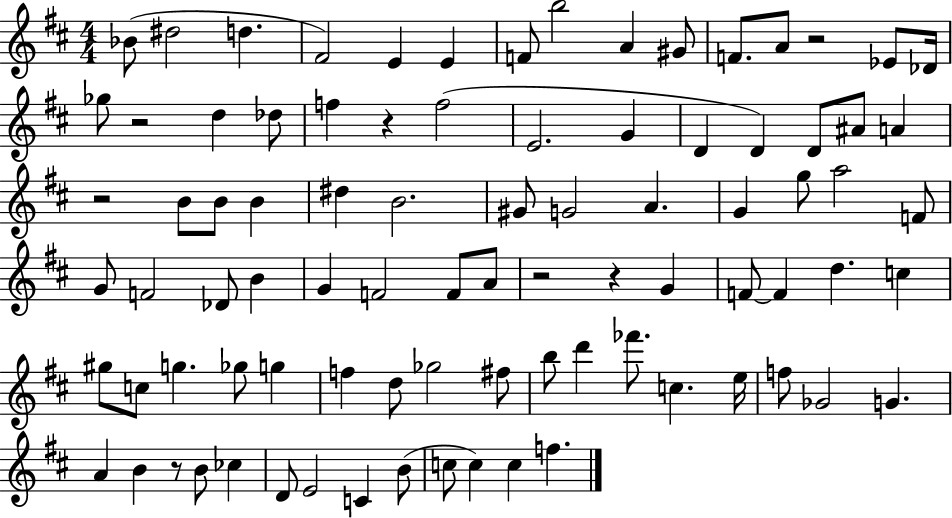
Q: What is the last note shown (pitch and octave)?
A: F5